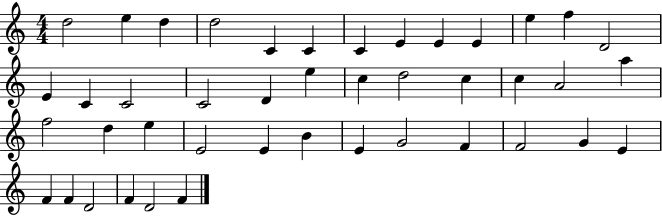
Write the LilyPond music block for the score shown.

{
  \clef treble
  \numericTimeSignature
  \time 4/4
  \key c \major
  d''2 e''4 d''4 | d''2 c'4 c'4 | c'4 e'4 e'4 e'4 | e''4 f''4 d'2 | \break e'4 c'4 c'2 | c'2 d'4 e''4 | c''4 d''2 c''4 | c''4 a'2 a''4 | \break f''2 d''4 e''4 | e'2 e'4 b'4 | e'4 g'2 f'4 | f'2 g'4 e'4 | \break f'4 f'4 d'2 | f'4 d'2 f'4 | \bar "|."
}